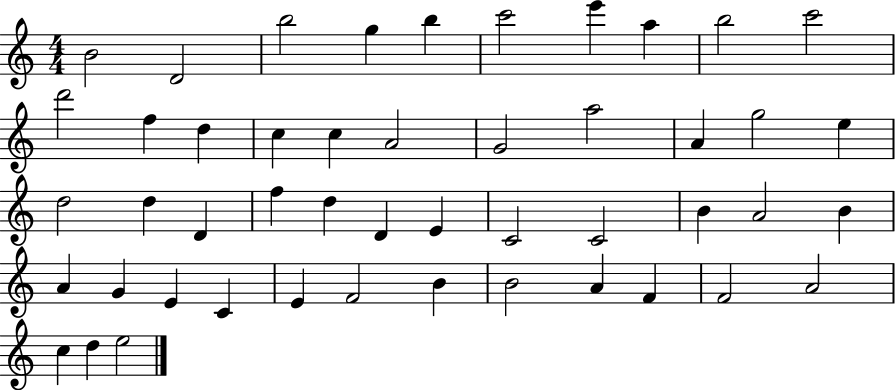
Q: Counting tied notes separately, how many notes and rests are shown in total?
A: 48